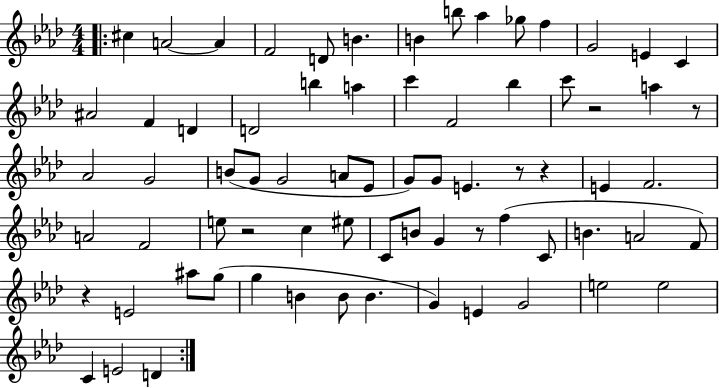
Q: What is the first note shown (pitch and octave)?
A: C#5